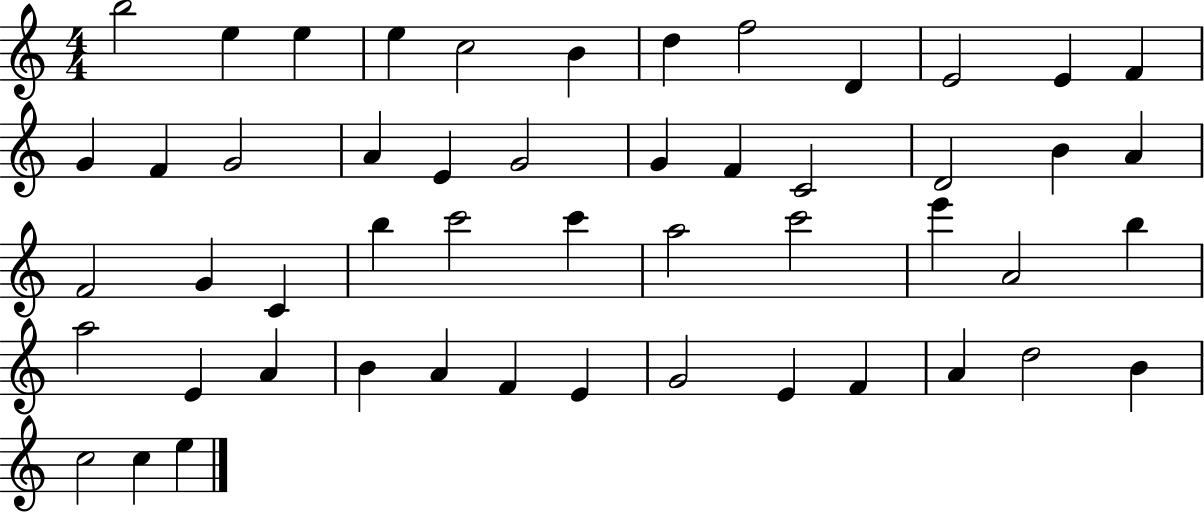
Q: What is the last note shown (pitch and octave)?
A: E5